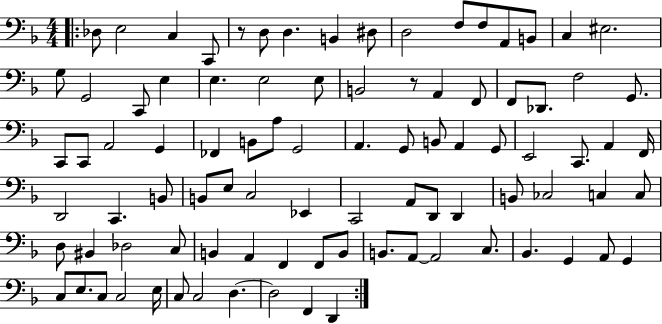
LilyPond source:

{
  \clef bass
  \numericTimeSignature
  \time 4/4
  \key f \major
  \repeat volta 2 { \bar ".|:" des8 e2 c4 c,8 | r8 d8 d4. b,4 dis8 | d2 f8 f8 a,8 b,8 | c4 eis2. | \break g8 g,2 c,8 e4 | e4. e2 e8 | b,2 r8 a,4 f,8 | f,8 des,8. f2 g,8. | \break c,8 c,8 a,2 g,4 | fes,4 b,8 a8 g,2 | a,4. g,8 b,8 a,4 g,8 | e,2 c,8. a,4 f,16 | \break d,2 c,4. b,8 | b,8 e8 c2 ees,4 | c,2 a,8 d,8 d,4 | b,8 ces2 c4 c8 | \break d8 bis,4 des2 c8 | b,4 a,4 f,4 f,8 b,8 | b,8. a,8~ a,2 c8. | bes,4. g,4 a,8 g,4 | \break c8 e8. c8 c2 e16 | c8 c2 d4.~ | d2 f,4 d,4 | }
}